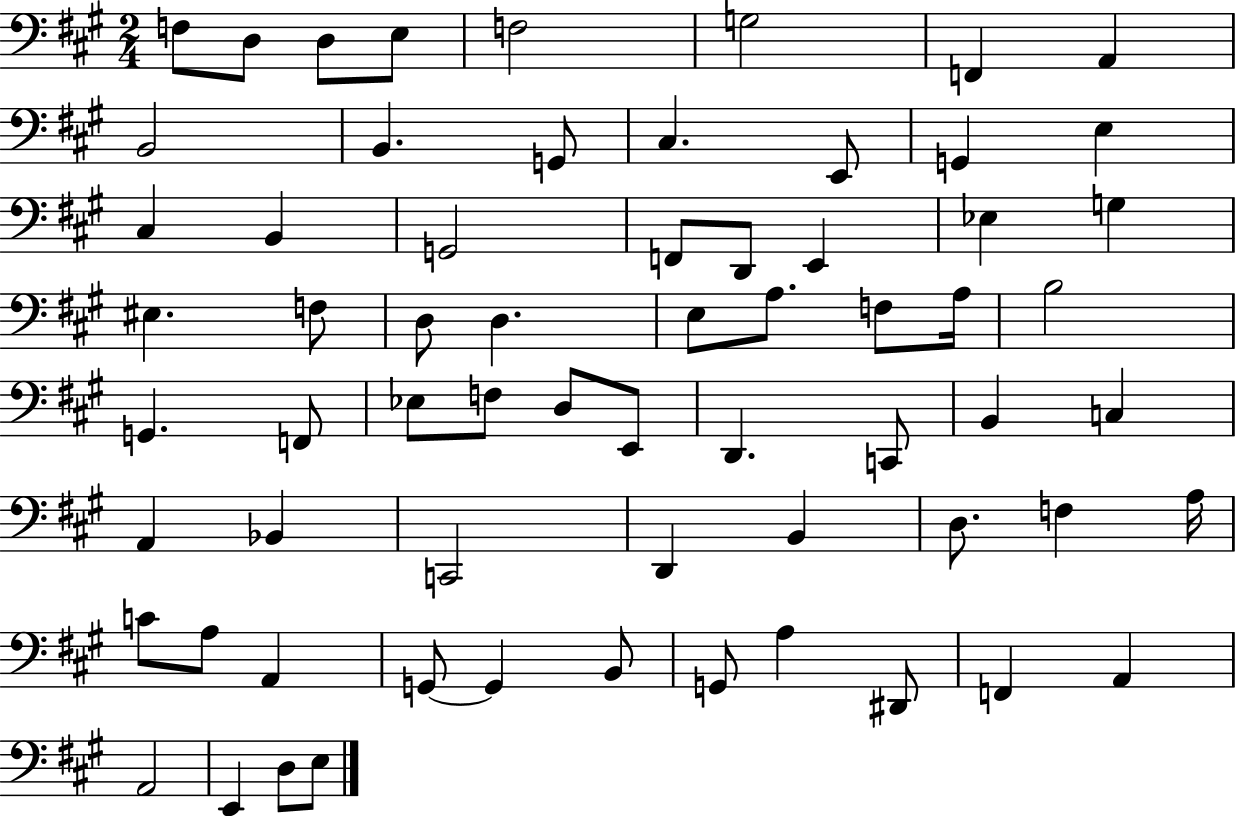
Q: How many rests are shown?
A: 0